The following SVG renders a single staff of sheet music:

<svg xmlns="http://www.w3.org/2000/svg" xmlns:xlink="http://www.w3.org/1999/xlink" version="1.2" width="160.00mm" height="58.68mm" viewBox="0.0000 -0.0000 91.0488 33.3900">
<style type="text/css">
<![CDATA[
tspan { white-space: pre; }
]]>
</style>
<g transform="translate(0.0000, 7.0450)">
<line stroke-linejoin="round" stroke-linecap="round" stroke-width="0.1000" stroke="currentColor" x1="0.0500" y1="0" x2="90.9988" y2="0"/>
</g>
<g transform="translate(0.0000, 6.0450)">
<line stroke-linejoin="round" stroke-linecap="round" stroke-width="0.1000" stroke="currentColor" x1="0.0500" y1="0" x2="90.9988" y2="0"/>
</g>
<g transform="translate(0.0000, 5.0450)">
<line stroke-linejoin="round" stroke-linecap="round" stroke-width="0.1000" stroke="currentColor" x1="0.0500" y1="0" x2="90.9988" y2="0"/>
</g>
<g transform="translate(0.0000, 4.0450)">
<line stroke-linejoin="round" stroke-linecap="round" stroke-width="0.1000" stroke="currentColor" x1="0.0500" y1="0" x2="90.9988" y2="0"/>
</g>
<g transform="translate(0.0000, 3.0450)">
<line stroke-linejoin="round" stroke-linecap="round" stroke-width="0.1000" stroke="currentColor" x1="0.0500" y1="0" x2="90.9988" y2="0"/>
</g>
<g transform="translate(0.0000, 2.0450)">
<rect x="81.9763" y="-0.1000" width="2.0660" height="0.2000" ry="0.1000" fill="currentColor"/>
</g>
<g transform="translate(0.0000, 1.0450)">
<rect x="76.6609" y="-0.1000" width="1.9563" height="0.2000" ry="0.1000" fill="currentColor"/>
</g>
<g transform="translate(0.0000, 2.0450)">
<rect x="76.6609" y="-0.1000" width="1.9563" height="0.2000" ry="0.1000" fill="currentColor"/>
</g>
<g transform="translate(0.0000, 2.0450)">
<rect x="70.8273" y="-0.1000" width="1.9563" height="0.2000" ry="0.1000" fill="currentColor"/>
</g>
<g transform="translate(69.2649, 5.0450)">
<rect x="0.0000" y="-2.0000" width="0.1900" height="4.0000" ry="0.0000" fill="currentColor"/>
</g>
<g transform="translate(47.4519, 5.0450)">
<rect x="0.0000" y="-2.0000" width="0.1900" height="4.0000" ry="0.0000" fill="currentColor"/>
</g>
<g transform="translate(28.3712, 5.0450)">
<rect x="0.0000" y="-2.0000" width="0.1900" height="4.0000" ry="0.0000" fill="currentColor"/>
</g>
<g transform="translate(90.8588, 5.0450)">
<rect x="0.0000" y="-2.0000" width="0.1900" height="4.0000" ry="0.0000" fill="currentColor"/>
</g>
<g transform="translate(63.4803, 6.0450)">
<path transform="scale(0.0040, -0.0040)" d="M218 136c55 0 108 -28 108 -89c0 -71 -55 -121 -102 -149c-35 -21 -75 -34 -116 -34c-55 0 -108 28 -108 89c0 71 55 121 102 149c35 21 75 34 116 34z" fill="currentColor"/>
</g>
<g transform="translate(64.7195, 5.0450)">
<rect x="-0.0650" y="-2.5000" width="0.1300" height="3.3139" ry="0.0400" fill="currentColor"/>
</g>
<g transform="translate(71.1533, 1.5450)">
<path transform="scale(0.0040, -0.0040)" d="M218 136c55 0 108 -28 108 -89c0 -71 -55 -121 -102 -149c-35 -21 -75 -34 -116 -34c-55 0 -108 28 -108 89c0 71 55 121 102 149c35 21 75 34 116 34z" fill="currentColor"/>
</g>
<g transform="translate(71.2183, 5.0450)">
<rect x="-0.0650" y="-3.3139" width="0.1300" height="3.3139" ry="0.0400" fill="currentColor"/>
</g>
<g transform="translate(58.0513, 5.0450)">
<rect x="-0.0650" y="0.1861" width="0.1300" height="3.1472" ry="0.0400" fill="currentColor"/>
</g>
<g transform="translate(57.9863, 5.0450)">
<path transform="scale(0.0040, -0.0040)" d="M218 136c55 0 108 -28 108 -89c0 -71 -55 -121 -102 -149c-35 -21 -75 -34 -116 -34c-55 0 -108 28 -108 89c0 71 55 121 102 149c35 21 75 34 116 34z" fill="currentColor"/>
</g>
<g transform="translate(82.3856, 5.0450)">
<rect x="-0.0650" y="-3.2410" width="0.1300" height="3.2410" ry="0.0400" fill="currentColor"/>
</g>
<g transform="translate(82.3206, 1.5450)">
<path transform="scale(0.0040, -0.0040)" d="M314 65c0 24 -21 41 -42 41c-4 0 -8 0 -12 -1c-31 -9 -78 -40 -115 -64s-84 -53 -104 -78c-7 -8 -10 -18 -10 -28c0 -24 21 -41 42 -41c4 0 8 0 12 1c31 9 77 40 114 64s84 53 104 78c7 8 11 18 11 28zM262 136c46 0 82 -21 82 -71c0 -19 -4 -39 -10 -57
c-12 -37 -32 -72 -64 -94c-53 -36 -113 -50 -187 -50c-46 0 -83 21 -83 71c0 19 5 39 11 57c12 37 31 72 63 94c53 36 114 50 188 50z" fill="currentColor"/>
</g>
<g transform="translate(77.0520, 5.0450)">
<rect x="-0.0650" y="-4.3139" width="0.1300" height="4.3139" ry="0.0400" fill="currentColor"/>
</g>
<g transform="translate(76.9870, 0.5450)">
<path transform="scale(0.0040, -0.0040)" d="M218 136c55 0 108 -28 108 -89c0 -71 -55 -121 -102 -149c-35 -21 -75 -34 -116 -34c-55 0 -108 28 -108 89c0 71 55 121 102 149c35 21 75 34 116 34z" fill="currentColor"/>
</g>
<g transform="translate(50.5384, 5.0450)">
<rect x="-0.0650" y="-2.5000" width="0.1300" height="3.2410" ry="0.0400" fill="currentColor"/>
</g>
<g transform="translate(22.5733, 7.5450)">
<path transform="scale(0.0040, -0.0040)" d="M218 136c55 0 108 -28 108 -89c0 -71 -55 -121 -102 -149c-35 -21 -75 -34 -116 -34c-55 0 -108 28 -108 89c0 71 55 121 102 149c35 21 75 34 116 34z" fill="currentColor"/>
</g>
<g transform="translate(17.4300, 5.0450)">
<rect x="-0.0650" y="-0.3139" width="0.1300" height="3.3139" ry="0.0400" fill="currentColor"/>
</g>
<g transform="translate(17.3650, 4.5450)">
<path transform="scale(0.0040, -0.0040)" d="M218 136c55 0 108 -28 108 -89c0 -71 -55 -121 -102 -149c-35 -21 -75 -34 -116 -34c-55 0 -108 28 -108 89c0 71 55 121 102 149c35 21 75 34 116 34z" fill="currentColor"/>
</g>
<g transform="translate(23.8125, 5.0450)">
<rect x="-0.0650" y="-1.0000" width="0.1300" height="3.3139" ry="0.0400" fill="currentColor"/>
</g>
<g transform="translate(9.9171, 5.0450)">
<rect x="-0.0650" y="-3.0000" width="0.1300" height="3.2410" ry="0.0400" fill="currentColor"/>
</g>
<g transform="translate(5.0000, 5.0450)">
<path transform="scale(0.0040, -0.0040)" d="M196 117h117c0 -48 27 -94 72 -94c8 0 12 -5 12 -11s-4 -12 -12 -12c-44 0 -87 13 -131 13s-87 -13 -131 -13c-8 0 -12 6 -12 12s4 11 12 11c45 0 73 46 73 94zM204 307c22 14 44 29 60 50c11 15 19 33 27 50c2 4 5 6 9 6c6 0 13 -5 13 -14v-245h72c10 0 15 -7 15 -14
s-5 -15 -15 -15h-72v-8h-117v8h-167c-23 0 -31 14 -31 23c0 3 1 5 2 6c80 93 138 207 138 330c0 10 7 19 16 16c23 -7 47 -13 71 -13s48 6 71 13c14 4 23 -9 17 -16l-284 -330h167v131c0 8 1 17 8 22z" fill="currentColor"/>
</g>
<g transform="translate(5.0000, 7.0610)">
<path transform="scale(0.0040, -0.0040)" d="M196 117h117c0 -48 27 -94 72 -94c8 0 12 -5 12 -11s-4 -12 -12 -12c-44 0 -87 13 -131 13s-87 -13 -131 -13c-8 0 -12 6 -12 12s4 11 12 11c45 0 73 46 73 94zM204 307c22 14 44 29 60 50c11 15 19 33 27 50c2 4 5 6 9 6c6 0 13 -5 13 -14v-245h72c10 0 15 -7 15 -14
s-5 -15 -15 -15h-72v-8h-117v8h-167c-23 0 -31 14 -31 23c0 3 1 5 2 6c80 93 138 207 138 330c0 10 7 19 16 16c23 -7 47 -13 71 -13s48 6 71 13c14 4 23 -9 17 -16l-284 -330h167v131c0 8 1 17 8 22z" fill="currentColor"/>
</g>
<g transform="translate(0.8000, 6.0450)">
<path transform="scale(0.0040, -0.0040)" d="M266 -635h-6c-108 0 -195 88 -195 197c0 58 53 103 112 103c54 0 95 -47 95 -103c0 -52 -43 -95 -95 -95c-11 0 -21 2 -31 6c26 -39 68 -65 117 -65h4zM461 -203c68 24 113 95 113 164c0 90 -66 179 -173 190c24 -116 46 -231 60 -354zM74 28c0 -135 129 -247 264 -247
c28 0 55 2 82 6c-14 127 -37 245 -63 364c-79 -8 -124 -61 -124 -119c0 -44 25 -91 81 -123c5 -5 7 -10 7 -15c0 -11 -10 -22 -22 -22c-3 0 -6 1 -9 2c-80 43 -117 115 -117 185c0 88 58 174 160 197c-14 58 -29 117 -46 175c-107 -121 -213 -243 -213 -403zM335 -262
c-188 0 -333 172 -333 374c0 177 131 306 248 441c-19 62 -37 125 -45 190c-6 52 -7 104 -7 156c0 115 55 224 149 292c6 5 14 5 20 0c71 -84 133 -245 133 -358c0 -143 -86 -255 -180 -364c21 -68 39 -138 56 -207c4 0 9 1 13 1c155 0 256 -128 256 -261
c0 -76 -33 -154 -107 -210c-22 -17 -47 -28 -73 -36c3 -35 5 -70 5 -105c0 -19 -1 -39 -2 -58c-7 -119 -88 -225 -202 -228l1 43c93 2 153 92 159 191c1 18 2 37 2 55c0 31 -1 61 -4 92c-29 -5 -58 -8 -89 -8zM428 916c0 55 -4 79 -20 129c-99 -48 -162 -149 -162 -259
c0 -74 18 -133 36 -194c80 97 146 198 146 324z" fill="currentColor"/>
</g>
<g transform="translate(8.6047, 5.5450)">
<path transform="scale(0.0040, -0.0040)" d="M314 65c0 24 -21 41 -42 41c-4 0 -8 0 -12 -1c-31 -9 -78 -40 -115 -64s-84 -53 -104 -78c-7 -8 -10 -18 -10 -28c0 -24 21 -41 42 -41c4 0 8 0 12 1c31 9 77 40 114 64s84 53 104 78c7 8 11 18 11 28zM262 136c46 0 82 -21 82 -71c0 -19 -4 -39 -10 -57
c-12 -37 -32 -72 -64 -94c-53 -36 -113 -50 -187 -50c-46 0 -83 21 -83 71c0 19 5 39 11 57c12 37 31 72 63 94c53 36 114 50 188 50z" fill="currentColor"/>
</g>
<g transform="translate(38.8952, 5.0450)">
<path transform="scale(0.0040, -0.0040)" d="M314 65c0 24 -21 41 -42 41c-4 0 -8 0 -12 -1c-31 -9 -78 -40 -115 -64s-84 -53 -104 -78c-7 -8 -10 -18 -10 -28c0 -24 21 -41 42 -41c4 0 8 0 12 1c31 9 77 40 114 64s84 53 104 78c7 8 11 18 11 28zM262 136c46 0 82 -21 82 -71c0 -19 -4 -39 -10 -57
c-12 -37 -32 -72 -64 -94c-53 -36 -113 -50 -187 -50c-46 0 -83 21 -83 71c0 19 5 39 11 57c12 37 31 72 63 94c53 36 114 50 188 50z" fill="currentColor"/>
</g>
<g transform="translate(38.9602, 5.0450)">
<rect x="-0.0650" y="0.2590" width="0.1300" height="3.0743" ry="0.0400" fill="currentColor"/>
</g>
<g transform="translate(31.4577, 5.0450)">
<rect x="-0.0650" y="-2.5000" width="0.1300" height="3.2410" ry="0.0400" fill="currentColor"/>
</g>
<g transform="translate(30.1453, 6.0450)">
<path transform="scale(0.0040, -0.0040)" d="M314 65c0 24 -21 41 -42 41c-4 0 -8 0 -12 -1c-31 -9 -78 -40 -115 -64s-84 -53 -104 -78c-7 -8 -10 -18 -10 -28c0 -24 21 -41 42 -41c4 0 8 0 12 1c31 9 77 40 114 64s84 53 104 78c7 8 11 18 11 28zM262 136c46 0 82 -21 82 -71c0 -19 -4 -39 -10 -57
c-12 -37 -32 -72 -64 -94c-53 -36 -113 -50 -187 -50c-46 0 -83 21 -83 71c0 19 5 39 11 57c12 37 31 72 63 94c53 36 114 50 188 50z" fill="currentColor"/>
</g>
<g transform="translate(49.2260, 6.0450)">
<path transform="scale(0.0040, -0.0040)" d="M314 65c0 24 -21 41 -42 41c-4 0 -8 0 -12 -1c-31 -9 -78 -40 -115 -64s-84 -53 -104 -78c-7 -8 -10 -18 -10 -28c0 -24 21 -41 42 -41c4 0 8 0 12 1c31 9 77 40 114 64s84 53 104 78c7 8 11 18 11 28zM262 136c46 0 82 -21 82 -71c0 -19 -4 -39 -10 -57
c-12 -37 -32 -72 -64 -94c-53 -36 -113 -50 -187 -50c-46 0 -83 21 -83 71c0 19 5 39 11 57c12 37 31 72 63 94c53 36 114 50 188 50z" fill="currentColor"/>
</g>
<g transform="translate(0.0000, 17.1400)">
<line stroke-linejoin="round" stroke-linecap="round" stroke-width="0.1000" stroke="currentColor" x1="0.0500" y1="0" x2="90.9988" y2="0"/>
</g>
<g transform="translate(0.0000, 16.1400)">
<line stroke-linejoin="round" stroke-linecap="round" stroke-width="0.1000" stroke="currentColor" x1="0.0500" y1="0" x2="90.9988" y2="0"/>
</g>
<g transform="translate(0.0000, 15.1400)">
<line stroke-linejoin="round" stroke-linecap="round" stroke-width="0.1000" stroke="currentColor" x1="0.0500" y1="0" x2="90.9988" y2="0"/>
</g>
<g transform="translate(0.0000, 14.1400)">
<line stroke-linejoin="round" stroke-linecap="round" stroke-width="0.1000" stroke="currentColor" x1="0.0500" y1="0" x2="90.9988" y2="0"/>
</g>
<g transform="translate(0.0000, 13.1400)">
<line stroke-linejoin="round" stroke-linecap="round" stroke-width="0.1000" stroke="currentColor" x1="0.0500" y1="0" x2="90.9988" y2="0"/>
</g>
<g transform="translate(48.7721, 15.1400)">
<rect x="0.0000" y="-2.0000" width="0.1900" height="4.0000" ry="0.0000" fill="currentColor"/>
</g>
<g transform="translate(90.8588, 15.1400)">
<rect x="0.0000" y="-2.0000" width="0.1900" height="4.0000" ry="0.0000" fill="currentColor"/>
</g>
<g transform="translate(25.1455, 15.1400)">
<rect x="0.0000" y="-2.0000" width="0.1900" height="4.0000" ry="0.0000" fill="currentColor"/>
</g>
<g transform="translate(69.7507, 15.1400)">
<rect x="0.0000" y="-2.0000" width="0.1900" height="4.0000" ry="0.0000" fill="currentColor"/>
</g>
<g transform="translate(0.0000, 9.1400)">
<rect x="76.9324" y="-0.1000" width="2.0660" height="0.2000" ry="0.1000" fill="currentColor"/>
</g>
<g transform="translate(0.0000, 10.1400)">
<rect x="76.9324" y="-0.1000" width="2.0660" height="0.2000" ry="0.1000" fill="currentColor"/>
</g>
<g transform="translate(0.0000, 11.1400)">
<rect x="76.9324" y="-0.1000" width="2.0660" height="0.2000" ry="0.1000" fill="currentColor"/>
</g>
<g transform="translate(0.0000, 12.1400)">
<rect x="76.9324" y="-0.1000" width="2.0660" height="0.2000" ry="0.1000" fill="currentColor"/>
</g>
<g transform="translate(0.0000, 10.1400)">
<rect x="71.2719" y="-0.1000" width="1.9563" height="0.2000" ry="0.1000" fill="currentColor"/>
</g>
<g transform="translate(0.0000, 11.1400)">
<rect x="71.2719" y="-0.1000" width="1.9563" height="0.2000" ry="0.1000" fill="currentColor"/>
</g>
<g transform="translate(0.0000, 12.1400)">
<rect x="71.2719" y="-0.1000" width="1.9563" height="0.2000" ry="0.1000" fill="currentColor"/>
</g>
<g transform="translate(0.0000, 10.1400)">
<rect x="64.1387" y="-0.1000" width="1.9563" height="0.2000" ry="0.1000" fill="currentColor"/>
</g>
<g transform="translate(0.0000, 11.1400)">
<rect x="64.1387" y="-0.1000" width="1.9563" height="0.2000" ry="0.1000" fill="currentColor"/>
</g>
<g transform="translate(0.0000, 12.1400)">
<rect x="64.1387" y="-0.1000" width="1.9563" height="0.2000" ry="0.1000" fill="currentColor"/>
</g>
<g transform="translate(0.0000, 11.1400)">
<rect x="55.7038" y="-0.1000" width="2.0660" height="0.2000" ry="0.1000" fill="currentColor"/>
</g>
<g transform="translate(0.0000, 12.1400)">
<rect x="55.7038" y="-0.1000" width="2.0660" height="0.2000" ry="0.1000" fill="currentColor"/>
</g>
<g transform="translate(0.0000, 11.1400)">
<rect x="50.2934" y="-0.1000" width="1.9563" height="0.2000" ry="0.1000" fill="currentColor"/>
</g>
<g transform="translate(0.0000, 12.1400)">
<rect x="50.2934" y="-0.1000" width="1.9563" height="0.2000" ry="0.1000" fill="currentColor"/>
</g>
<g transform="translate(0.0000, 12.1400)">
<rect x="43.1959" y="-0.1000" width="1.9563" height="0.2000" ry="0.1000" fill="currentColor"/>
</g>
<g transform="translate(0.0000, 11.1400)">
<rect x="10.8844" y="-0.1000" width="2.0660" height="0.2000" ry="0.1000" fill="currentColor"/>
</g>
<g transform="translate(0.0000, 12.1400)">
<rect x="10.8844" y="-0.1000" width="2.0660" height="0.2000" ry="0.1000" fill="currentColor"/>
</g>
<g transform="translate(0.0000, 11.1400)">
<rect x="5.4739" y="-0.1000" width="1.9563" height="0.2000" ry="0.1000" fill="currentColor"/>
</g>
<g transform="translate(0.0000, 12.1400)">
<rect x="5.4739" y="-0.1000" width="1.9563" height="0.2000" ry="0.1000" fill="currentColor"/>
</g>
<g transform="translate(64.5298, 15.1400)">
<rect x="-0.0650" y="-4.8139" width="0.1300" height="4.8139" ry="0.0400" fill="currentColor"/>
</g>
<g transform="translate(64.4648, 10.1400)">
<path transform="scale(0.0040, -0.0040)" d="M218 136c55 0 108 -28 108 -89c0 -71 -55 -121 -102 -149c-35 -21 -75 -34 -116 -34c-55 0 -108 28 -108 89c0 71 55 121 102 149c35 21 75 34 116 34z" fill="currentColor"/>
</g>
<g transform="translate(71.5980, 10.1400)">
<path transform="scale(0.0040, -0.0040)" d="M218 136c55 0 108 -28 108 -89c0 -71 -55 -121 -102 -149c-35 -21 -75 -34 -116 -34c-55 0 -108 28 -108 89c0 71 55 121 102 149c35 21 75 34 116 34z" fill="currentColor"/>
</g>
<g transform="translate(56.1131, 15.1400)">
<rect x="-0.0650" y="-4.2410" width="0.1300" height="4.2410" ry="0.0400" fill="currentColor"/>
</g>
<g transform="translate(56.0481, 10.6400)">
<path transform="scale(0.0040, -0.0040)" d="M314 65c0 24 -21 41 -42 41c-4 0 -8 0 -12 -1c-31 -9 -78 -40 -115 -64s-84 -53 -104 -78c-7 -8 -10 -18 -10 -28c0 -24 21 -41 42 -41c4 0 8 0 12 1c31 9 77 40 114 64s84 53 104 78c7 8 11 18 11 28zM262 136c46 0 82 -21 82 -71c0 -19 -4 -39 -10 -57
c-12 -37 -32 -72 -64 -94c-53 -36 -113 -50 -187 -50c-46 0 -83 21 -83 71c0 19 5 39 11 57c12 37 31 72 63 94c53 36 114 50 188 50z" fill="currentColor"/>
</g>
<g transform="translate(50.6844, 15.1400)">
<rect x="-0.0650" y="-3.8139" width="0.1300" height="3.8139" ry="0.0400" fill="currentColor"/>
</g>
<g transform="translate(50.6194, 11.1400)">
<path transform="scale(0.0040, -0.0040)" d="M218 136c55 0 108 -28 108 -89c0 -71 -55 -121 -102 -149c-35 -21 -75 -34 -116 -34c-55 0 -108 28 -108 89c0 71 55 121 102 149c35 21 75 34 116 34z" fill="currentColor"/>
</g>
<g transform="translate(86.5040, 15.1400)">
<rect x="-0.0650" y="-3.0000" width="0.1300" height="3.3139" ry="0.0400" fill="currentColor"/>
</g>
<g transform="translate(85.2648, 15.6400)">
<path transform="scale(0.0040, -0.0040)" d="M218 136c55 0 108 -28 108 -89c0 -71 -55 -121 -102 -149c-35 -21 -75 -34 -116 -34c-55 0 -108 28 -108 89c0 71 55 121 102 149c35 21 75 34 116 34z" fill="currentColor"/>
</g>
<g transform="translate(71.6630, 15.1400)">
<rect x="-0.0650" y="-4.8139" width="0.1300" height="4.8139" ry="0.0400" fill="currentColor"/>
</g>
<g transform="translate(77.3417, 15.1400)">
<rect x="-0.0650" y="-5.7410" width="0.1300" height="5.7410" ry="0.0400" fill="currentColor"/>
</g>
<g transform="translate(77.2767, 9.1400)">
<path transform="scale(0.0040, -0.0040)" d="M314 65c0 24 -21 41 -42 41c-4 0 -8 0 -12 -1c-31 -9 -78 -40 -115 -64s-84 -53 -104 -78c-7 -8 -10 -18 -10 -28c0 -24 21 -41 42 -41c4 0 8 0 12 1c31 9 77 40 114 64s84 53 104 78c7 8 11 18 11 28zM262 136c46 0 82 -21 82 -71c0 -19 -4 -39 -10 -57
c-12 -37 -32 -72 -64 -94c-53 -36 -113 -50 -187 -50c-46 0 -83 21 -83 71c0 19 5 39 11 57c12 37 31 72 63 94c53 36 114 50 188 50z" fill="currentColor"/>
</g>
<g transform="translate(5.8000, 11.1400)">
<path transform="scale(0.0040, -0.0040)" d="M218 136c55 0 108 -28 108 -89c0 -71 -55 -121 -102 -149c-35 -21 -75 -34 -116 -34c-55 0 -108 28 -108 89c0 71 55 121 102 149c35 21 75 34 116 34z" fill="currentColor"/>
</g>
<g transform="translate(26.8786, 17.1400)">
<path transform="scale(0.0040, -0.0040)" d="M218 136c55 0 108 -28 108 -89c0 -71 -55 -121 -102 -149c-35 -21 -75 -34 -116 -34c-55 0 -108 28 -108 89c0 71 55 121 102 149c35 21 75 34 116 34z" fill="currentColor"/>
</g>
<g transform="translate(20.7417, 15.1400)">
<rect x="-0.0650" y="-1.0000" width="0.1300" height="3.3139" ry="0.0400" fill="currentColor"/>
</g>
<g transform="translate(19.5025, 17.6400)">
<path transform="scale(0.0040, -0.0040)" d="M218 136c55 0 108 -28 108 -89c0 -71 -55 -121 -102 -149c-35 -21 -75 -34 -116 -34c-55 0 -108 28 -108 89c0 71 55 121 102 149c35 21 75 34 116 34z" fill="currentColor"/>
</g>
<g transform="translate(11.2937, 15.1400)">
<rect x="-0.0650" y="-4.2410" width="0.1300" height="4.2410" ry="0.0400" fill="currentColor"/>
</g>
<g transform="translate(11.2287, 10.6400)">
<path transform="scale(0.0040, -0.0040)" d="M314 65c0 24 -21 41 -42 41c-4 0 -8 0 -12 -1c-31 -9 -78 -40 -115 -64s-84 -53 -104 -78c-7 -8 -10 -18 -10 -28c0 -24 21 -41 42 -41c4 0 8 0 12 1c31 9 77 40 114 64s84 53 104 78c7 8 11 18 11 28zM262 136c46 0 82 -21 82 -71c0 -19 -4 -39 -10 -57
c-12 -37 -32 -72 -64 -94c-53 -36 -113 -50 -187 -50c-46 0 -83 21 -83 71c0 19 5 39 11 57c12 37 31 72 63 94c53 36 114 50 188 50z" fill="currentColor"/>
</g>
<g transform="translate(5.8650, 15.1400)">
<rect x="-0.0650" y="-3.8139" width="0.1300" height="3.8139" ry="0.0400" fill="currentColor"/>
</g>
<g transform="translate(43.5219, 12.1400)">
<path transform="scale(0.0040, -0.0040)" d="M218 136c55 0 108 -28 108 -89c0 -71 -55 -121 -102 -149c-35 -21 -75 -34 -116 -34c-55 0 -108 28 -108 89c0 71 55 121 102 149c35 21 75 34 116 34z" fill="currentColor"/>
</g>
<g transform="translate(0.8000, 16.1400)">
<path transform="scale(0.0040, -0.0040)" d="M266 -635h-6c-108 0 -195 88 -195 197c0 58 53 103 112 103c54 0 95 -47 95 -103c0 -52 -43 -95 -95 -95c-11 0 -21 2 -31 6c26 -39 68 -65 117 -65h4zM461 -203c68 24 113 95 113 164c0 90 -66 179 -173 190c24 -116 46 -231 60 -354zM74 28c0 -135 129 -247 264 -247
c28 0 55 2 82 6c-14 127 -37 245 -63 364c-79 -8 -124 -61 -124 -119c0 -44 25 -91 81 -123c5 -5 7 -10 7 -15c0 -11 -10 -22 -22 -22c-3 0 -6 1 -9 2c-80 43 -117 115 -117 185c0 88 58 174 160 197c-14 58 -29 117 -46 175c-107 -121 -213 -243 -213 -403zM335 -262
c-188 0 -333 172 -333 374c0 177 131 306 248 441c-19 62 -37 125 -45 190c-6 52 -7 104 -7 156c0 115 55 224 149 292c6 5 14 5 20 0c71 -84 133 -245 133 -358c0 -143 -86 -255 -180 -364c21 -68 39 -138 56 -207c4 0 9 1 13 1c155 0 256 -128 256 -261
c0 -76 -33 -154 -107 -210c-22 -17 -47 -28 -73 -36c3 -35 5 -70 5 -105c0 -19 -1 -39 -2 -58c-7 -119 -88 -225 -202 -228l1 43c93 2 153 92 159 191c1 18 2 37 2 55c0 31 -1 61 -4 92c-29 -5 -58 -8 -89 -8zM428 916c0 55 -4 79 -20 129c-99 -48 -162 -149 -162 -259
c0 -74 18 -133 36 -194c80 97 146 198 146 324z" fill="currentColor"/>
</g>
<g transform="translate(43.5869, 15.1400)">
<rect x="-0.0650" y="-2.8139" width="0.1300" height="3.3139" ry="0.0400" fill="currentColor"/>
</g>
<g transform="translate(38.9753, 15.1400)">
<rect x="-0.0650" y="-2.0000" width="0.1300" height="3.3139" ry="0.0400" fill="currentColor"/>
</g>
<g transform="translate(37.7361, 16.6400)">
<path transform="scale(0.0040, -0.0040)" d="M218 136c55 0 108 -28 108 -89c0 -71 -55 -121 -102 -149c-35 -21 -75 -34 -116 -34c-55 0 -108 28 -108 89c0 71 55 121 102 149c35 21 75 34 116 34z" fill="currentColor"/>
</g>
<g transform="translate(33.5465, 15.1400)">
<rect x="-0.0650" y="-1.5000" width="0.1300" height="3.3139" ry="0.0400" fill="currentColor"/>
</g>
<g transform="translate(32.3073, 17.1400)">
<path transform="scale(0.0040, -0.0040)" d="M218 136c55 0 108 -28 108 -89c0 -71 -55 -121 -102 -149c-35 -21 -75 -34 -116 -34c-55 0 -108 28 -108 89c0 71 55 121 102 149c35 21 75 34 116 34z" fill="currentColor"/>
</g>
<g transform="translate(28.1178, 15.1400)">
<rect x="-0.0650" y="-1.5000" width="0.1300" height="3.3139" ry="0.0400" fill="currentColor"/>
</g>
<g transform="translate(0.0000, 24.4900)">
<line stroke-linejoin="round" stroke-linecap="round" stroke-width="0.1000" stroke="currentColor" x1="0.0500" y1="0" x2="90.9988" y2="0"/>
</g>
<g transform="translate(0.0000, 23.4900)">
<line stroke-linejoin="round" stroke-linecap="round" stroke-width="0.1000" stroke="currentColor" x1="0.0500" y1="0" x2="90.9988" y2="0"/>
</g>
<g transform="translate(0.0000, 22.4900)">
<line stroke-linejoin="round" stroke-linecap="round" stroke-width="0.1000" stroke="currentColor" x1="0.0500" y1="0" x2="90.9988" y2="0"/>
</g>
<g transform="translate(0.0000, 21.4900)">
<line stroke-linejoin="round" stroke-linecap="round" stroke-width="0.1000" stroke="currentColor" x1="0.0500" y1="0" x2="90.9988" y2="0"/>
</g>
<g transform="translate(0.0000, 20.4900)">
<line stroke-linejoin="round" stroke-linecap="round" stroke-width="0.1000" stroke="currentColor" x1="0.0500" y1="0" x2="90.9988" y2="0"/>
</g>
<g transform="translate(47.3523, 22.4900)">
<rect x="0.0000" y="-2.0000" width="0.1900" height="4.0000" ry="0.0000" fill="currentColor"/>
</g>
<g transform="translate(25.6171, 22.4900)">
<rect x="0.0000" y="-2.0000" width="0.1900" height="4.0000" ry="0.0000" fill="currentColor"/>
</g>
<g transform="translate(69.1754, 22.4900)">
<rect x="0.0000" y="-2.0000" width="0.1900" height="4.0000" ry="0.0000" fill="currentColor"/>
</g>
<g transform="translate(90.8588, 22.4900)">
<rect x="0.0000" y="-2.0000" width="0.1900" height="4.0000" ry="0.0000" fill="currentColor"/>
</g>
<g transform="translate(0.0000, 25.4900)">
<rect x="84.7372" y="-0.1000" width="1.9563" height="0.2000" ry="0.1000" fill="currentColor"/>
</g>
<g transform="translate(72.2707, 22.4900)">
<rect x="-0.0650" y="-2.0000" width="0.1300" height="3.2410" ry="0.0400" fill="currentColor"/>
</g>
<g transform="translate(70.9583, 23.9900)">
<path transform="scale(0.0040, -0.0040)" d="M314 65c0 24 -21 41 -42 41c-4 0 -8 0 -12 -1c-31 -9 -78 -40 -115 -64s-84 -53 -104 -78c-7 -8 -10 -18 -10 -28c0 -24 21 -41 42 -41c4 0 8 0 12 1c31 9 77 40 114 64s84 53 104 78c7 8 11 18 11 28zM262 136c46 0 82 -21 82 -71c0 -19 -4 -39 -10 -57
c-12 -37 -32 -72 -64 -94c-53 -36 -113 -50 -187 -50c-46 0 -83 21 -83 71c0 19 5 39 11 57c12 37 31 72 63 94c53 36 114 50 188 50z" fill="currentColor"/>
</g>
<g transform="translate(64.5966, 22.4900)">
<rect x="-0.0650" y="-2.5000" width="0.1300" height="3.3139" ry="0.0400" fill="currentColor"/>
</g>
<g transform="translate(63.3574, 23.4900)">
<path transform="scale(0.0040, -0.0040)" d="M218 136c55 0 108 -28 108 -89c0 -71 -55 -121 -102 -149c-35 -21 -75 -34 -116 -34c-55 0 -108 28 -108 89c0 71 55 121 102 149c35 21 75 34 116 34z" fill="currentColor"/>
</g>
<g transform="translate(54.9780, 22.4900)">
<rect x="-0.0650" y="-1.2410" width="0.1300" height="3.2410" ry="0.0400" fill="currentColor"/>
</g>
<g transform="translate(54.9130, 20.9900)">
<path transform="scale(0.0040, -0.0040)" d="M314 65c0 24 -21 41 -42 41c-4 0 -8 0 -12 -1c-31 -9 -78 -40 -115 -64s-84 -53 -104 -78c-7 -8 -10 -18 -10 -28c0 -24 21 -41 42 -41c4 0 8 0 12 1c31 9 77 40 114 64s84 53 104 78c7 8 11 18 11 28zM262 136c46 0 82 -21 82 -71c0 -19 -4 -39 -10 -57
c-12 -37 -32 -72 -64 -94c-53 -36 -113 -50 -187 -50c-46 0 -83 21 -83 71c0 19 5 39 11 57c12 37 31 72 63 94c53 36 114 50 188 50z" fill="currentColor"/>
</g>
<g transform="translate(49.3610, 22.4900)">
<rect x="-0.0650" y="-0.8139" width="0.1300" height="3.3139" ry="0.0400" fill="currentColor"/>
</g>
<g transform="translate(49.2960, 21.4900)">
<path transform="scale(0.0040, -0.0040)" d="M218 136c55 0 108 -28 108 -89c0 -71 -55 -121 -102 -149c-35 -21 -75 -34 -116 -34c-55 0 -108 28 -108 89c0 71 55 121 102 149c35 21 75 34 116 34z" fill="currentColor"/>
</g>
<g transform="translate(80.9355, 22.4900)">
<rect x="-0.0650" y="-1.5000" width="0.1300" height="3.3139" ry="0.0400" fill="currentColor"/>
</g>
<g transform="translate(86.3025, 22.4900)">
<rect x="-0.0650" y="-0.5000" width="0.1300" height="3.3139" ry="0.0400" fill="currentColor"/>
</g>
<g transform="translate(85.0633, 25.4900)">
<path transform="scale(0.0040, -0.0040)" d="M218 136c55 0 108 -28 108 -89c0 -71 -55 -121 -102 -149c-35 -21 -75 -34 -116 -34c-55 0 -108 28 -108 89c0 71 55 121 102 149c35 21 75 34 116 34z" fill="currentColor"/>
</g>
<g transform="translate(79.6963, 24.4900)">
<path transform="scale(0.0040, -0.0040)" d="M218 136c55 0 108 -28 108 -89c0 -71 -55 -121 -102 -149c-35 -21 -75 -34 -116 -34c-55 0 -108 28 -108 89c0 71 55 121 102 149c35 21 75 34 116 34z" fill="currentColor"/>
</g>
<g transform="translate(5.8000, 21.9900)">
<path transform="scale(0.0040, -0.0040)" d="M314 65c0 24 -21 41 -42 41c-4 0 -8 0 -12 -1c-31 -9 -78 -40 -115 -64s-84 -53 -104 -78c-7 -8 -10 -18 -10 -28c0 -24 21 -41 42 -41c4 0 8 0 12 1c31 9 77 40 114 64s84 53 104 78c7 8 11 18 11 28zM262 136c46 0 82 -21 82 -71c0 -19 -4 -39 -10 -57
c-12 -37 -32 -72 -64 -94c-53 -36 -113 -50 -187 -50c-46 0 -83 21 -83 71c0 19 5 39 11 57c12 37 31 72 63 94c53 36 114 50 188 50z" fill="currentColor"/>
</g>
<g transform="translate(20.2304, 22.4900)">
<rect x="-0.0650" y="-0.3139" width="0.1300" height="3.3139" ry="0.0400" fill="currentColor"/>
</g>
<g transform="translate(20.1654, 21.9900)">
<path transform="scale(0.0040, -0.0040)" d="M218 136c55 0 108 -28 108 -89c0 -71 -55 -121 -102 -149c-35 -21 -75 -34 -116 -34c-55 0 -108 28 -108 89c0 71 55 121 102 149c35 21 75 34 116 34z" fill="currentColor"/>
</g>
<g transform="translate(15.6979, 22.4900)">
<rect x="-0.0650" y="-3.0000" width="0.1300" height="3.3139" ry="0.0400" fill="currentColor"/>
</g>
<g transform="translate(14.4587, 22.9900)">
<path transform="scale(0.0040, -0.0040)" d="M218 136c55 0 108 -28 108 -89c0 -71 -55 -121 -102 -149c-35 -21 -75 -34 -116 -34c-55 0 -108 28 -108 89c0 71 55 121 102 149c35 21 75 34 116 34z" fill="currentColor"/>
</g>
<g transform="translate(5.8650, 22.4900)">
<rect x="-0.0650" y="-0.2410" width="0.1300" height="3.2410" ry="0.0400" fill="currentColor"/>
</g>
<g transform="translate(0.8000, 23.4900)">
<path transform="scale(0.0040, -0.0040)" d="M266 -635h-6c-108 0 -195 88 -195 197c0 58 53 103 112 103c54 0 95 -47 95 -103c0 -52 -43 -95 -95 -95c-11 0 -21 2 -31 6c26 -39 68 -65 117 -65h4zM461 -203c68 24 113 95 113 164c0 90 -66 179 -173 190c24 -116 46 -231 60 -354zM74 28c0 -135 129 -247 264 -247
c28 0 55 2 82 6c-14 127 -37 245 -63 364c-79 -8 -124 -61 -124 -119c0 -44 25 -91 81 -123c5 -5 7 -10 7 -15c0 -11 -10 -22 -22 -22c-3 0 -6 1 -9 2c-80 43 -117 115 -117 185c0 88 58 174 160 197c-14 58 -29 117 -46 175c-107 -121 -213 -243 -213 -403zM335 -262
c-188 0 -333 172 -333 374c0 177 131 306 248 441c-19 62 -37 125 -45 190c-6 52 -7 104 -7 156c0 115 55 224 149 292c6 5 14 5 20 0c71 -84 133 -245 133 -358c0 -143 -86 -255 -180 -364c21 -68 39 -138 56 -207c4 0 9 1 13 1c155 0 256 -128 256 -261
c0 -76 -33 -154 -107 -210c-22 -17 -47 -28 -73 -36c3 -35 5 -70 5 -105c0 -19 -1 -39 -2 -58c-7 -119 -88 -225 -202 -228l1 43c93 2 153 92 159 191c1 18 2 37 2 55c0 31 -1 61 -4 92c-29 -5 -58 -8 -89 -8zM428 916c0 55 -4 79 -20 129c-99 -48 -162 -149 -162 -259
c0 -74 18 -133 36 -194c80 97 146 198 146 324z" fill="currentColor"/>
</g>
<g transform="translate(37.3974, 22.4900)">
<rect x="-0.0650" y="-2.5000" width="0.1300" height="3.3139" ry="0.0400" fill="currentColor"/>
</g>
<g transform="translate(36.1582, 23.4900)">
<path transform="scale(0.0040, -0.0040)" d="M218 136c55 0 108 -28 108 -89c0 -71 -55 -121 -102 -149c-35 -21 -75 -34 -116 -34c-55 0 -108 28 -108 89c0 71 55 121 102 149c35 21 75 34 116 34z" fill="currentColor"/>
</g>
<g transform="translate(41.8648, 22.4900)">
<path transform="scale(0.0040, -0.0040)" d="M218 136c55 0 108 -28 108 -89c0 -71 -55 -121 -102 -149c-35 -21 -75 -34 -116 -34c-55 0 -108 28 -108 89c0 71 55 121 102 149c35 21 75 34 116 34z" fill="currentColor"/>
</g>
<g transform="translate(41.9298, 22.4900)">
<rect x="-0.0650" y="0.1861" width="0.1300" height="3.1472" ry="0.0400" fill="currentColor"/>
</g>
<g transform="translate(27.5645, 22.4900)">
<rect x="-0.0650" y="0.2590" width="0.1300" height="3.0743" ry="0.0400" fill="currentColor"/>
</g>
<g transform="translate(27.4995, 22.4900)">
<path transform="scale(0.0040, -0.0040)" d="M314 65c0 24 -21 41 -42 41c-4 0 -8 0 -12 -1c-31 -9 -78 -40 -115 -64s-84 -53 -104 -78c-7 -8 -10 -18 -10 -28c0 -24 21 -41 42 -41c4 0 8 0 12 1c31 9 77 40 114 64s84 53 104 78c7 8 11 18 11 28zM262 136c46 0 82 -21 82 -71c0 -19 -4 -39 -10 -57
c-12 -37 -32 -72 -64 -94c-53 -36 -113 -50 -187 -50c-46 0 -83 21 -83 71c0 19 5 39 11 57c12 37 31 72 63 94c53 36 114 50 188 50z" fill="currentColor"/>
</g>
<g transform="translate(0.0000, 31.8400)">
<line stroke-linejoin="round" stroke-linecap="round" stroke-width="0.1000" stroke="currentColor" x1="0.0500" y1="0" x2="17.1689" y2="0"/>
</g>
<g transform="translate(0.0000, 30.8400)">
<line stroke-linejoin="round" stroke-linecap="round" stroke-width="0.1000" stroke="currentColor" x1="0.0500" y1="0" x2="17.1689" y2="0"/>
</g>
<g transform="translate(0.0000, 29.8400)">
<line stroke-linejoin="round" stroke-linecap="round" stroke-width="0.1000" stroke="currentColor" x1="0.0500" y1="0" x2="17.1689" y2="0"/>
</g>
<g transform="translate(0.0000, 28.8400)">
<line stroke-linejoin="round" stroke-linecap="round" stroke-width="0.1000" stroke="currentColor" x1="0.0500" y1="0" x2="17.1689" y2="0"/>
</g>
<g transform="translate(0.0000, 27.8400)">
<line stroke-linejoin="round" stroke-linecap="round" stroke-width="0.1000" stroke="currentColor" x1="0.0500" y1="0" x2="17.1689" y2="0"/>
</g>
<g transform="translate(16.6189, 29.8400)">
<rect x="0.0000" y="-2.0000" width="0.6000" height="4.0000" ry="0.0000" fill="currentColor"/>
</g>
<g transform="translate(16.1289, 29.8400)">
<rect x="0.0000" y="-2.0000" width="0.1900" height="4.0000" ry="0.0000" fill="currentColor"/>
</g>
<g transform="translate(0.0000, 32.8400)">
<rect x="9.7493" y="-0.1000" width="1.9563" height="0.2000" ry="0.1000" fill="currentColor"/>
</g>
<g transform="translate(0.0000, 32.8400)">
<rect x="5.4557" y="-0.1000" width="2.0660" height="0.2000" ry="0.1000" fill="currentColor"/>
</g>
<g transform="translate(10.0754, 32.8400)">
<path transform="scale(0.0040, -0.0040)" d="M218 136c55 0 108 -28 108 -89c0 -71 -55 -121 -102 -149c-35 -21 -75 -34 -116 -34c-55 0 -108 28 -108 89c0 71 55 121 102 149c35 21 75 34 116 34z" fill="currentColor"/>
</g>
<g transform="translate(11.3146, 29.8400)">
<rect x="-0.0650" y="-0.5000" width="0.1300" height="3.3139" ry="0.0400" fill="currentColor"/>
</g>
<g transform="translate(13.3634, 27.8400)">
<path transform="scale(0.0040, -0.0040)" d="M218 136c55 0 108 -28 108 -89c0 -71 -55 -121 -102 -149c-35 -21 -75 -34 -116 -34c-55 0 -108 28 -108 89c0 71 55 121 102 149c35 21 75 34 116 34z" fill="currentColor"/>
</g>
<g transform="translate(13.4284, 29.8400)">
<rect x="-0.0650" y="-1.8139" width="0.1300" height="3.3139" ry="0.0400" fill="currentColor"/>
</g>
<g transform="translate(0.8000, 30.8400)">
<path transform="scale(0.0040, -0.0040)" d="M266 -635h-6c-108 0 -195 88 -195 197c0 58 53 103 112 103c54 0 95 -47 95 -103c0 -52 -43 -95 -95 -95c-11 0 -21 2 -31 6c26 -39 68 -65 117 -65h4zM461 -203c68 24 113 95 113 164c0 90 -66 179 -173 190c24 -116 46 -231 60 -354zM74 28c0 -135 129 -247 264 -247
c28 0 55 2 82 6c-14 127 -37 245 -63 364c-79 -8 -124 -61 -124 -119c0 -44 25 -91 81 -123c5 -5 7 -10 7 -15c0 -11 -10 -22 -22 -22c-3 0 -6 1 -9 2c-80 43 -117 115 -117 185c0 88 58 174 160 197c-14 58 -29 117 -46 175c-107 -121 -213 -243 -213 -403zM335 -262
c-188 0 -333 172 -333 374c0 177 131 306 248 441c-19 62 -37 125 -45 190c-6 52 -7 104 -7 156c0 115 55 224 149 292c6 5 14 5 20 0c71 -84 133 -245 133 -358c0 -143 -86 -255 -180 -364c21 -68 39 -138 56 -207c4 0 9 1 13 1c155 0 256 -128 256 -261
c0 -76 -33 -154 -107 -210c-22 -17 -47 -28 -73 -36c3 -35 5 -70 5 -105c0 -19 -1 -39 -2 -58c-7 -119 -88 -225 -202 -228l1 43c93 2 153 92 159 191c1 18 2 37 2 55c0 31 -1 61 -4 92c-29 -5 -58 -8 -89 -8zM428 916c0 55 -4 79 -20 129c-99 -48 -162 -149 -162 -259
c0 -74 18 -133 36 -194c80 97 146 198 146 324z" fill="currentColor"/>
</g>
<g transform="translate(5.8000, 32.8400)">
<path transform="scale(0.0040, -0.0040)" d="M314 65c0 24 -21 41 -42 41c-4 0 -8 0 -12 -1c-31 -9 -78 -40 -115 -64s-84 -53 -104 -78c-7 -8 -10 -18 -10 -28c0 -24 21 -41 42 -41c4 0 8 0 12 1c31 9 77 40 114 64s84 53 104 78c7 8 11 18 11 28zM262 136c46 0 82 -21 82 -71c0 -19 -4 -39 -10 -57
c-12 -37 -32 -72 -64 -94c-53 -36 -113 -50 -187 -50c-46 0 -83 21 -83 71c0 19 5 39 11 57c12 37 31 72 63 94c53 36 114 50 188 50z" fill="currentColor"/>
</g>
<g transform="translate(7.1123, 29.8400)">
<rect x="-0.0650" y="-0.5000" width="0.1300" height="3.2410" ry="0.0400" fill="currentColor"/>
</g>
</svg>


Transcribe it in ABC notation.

X:1
T:
M:4/4
L:1/8
K:C
A4 c2 D2 | G4 B4 | G4 B2 G2 | b2 d'2 b4 |
c'2 d'4 D2 | E2 E2 F2 a2 | c'2 d'4 e'2 | e'2 g'4 A2 |
c4 A2 c2 | B4 G2 B2 | d2 e4 G2 | F4 E2 C2 |
C4 C2 f2 |]